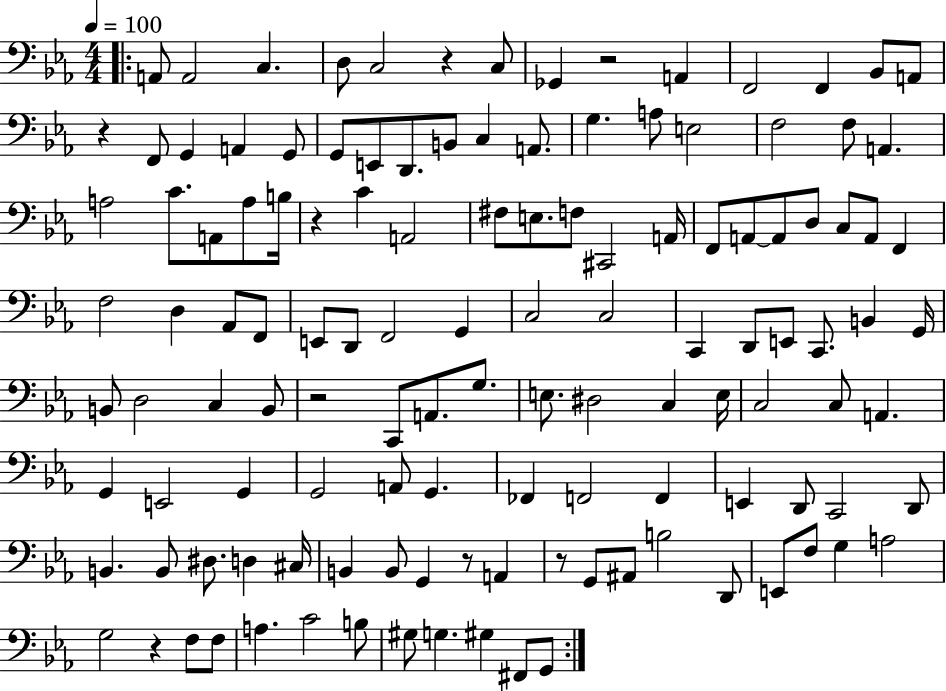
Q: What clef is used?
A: bass